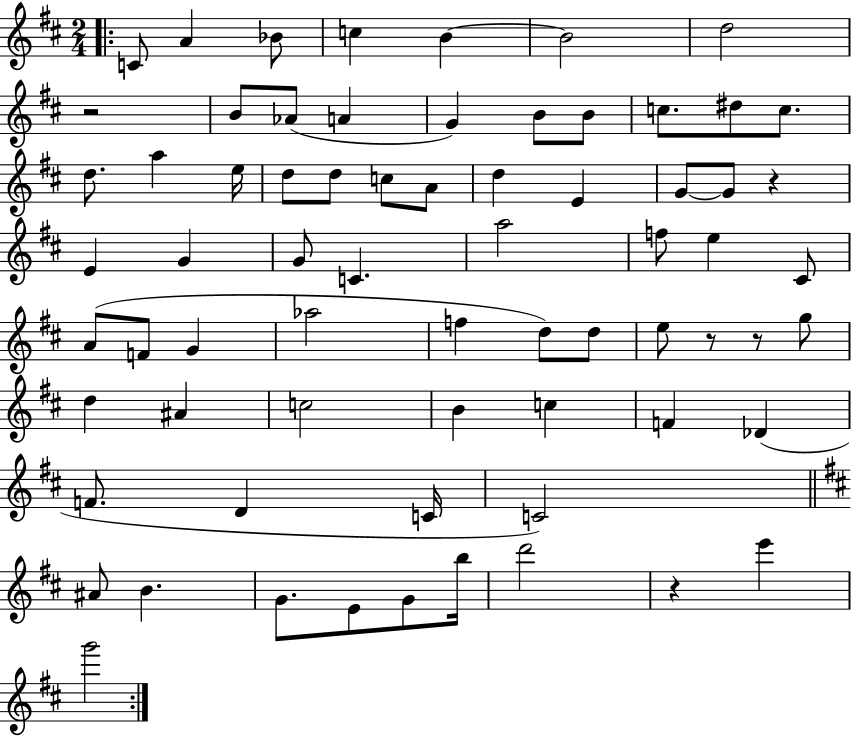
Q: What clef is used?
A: treble